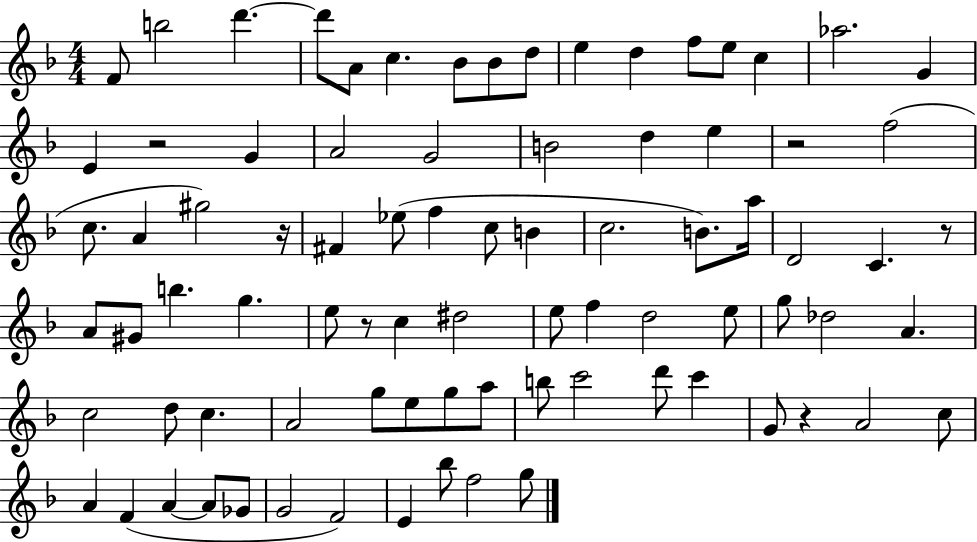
F4/e B5/h D6/q. D6/e A4/e C5/q. Bb4/e Bb4/e D5/e E5/q D5/q F5/e E5/e C5/q Ab5/h. G4/q E4/q R/h G4/q A4/h G4/h B4/h D5/q E5/q R/h F5/h C5/e. A4/q G#5/h R/s F#4/q Eb5/e F5/q C5/e B4/q C5/h. B4/e. A5/s D4/h C4/q. R/e A4/e G#4/e B5/q. G5/q. E5/e R/e C5/q D#5/h E5/e F5/q D5/h E5/e G5/e Db5/h A4/q. C5/h D5/e C5/q. A4/h G5/e E5/e G5/e A5/e B5/e C6/h D6/e C6/q G4/e R/q A4/h C5/e A4/q F4/q A4/q A4/e Gb4/e G4/h F4/h E4/q Bb5/e F5/h G5/e